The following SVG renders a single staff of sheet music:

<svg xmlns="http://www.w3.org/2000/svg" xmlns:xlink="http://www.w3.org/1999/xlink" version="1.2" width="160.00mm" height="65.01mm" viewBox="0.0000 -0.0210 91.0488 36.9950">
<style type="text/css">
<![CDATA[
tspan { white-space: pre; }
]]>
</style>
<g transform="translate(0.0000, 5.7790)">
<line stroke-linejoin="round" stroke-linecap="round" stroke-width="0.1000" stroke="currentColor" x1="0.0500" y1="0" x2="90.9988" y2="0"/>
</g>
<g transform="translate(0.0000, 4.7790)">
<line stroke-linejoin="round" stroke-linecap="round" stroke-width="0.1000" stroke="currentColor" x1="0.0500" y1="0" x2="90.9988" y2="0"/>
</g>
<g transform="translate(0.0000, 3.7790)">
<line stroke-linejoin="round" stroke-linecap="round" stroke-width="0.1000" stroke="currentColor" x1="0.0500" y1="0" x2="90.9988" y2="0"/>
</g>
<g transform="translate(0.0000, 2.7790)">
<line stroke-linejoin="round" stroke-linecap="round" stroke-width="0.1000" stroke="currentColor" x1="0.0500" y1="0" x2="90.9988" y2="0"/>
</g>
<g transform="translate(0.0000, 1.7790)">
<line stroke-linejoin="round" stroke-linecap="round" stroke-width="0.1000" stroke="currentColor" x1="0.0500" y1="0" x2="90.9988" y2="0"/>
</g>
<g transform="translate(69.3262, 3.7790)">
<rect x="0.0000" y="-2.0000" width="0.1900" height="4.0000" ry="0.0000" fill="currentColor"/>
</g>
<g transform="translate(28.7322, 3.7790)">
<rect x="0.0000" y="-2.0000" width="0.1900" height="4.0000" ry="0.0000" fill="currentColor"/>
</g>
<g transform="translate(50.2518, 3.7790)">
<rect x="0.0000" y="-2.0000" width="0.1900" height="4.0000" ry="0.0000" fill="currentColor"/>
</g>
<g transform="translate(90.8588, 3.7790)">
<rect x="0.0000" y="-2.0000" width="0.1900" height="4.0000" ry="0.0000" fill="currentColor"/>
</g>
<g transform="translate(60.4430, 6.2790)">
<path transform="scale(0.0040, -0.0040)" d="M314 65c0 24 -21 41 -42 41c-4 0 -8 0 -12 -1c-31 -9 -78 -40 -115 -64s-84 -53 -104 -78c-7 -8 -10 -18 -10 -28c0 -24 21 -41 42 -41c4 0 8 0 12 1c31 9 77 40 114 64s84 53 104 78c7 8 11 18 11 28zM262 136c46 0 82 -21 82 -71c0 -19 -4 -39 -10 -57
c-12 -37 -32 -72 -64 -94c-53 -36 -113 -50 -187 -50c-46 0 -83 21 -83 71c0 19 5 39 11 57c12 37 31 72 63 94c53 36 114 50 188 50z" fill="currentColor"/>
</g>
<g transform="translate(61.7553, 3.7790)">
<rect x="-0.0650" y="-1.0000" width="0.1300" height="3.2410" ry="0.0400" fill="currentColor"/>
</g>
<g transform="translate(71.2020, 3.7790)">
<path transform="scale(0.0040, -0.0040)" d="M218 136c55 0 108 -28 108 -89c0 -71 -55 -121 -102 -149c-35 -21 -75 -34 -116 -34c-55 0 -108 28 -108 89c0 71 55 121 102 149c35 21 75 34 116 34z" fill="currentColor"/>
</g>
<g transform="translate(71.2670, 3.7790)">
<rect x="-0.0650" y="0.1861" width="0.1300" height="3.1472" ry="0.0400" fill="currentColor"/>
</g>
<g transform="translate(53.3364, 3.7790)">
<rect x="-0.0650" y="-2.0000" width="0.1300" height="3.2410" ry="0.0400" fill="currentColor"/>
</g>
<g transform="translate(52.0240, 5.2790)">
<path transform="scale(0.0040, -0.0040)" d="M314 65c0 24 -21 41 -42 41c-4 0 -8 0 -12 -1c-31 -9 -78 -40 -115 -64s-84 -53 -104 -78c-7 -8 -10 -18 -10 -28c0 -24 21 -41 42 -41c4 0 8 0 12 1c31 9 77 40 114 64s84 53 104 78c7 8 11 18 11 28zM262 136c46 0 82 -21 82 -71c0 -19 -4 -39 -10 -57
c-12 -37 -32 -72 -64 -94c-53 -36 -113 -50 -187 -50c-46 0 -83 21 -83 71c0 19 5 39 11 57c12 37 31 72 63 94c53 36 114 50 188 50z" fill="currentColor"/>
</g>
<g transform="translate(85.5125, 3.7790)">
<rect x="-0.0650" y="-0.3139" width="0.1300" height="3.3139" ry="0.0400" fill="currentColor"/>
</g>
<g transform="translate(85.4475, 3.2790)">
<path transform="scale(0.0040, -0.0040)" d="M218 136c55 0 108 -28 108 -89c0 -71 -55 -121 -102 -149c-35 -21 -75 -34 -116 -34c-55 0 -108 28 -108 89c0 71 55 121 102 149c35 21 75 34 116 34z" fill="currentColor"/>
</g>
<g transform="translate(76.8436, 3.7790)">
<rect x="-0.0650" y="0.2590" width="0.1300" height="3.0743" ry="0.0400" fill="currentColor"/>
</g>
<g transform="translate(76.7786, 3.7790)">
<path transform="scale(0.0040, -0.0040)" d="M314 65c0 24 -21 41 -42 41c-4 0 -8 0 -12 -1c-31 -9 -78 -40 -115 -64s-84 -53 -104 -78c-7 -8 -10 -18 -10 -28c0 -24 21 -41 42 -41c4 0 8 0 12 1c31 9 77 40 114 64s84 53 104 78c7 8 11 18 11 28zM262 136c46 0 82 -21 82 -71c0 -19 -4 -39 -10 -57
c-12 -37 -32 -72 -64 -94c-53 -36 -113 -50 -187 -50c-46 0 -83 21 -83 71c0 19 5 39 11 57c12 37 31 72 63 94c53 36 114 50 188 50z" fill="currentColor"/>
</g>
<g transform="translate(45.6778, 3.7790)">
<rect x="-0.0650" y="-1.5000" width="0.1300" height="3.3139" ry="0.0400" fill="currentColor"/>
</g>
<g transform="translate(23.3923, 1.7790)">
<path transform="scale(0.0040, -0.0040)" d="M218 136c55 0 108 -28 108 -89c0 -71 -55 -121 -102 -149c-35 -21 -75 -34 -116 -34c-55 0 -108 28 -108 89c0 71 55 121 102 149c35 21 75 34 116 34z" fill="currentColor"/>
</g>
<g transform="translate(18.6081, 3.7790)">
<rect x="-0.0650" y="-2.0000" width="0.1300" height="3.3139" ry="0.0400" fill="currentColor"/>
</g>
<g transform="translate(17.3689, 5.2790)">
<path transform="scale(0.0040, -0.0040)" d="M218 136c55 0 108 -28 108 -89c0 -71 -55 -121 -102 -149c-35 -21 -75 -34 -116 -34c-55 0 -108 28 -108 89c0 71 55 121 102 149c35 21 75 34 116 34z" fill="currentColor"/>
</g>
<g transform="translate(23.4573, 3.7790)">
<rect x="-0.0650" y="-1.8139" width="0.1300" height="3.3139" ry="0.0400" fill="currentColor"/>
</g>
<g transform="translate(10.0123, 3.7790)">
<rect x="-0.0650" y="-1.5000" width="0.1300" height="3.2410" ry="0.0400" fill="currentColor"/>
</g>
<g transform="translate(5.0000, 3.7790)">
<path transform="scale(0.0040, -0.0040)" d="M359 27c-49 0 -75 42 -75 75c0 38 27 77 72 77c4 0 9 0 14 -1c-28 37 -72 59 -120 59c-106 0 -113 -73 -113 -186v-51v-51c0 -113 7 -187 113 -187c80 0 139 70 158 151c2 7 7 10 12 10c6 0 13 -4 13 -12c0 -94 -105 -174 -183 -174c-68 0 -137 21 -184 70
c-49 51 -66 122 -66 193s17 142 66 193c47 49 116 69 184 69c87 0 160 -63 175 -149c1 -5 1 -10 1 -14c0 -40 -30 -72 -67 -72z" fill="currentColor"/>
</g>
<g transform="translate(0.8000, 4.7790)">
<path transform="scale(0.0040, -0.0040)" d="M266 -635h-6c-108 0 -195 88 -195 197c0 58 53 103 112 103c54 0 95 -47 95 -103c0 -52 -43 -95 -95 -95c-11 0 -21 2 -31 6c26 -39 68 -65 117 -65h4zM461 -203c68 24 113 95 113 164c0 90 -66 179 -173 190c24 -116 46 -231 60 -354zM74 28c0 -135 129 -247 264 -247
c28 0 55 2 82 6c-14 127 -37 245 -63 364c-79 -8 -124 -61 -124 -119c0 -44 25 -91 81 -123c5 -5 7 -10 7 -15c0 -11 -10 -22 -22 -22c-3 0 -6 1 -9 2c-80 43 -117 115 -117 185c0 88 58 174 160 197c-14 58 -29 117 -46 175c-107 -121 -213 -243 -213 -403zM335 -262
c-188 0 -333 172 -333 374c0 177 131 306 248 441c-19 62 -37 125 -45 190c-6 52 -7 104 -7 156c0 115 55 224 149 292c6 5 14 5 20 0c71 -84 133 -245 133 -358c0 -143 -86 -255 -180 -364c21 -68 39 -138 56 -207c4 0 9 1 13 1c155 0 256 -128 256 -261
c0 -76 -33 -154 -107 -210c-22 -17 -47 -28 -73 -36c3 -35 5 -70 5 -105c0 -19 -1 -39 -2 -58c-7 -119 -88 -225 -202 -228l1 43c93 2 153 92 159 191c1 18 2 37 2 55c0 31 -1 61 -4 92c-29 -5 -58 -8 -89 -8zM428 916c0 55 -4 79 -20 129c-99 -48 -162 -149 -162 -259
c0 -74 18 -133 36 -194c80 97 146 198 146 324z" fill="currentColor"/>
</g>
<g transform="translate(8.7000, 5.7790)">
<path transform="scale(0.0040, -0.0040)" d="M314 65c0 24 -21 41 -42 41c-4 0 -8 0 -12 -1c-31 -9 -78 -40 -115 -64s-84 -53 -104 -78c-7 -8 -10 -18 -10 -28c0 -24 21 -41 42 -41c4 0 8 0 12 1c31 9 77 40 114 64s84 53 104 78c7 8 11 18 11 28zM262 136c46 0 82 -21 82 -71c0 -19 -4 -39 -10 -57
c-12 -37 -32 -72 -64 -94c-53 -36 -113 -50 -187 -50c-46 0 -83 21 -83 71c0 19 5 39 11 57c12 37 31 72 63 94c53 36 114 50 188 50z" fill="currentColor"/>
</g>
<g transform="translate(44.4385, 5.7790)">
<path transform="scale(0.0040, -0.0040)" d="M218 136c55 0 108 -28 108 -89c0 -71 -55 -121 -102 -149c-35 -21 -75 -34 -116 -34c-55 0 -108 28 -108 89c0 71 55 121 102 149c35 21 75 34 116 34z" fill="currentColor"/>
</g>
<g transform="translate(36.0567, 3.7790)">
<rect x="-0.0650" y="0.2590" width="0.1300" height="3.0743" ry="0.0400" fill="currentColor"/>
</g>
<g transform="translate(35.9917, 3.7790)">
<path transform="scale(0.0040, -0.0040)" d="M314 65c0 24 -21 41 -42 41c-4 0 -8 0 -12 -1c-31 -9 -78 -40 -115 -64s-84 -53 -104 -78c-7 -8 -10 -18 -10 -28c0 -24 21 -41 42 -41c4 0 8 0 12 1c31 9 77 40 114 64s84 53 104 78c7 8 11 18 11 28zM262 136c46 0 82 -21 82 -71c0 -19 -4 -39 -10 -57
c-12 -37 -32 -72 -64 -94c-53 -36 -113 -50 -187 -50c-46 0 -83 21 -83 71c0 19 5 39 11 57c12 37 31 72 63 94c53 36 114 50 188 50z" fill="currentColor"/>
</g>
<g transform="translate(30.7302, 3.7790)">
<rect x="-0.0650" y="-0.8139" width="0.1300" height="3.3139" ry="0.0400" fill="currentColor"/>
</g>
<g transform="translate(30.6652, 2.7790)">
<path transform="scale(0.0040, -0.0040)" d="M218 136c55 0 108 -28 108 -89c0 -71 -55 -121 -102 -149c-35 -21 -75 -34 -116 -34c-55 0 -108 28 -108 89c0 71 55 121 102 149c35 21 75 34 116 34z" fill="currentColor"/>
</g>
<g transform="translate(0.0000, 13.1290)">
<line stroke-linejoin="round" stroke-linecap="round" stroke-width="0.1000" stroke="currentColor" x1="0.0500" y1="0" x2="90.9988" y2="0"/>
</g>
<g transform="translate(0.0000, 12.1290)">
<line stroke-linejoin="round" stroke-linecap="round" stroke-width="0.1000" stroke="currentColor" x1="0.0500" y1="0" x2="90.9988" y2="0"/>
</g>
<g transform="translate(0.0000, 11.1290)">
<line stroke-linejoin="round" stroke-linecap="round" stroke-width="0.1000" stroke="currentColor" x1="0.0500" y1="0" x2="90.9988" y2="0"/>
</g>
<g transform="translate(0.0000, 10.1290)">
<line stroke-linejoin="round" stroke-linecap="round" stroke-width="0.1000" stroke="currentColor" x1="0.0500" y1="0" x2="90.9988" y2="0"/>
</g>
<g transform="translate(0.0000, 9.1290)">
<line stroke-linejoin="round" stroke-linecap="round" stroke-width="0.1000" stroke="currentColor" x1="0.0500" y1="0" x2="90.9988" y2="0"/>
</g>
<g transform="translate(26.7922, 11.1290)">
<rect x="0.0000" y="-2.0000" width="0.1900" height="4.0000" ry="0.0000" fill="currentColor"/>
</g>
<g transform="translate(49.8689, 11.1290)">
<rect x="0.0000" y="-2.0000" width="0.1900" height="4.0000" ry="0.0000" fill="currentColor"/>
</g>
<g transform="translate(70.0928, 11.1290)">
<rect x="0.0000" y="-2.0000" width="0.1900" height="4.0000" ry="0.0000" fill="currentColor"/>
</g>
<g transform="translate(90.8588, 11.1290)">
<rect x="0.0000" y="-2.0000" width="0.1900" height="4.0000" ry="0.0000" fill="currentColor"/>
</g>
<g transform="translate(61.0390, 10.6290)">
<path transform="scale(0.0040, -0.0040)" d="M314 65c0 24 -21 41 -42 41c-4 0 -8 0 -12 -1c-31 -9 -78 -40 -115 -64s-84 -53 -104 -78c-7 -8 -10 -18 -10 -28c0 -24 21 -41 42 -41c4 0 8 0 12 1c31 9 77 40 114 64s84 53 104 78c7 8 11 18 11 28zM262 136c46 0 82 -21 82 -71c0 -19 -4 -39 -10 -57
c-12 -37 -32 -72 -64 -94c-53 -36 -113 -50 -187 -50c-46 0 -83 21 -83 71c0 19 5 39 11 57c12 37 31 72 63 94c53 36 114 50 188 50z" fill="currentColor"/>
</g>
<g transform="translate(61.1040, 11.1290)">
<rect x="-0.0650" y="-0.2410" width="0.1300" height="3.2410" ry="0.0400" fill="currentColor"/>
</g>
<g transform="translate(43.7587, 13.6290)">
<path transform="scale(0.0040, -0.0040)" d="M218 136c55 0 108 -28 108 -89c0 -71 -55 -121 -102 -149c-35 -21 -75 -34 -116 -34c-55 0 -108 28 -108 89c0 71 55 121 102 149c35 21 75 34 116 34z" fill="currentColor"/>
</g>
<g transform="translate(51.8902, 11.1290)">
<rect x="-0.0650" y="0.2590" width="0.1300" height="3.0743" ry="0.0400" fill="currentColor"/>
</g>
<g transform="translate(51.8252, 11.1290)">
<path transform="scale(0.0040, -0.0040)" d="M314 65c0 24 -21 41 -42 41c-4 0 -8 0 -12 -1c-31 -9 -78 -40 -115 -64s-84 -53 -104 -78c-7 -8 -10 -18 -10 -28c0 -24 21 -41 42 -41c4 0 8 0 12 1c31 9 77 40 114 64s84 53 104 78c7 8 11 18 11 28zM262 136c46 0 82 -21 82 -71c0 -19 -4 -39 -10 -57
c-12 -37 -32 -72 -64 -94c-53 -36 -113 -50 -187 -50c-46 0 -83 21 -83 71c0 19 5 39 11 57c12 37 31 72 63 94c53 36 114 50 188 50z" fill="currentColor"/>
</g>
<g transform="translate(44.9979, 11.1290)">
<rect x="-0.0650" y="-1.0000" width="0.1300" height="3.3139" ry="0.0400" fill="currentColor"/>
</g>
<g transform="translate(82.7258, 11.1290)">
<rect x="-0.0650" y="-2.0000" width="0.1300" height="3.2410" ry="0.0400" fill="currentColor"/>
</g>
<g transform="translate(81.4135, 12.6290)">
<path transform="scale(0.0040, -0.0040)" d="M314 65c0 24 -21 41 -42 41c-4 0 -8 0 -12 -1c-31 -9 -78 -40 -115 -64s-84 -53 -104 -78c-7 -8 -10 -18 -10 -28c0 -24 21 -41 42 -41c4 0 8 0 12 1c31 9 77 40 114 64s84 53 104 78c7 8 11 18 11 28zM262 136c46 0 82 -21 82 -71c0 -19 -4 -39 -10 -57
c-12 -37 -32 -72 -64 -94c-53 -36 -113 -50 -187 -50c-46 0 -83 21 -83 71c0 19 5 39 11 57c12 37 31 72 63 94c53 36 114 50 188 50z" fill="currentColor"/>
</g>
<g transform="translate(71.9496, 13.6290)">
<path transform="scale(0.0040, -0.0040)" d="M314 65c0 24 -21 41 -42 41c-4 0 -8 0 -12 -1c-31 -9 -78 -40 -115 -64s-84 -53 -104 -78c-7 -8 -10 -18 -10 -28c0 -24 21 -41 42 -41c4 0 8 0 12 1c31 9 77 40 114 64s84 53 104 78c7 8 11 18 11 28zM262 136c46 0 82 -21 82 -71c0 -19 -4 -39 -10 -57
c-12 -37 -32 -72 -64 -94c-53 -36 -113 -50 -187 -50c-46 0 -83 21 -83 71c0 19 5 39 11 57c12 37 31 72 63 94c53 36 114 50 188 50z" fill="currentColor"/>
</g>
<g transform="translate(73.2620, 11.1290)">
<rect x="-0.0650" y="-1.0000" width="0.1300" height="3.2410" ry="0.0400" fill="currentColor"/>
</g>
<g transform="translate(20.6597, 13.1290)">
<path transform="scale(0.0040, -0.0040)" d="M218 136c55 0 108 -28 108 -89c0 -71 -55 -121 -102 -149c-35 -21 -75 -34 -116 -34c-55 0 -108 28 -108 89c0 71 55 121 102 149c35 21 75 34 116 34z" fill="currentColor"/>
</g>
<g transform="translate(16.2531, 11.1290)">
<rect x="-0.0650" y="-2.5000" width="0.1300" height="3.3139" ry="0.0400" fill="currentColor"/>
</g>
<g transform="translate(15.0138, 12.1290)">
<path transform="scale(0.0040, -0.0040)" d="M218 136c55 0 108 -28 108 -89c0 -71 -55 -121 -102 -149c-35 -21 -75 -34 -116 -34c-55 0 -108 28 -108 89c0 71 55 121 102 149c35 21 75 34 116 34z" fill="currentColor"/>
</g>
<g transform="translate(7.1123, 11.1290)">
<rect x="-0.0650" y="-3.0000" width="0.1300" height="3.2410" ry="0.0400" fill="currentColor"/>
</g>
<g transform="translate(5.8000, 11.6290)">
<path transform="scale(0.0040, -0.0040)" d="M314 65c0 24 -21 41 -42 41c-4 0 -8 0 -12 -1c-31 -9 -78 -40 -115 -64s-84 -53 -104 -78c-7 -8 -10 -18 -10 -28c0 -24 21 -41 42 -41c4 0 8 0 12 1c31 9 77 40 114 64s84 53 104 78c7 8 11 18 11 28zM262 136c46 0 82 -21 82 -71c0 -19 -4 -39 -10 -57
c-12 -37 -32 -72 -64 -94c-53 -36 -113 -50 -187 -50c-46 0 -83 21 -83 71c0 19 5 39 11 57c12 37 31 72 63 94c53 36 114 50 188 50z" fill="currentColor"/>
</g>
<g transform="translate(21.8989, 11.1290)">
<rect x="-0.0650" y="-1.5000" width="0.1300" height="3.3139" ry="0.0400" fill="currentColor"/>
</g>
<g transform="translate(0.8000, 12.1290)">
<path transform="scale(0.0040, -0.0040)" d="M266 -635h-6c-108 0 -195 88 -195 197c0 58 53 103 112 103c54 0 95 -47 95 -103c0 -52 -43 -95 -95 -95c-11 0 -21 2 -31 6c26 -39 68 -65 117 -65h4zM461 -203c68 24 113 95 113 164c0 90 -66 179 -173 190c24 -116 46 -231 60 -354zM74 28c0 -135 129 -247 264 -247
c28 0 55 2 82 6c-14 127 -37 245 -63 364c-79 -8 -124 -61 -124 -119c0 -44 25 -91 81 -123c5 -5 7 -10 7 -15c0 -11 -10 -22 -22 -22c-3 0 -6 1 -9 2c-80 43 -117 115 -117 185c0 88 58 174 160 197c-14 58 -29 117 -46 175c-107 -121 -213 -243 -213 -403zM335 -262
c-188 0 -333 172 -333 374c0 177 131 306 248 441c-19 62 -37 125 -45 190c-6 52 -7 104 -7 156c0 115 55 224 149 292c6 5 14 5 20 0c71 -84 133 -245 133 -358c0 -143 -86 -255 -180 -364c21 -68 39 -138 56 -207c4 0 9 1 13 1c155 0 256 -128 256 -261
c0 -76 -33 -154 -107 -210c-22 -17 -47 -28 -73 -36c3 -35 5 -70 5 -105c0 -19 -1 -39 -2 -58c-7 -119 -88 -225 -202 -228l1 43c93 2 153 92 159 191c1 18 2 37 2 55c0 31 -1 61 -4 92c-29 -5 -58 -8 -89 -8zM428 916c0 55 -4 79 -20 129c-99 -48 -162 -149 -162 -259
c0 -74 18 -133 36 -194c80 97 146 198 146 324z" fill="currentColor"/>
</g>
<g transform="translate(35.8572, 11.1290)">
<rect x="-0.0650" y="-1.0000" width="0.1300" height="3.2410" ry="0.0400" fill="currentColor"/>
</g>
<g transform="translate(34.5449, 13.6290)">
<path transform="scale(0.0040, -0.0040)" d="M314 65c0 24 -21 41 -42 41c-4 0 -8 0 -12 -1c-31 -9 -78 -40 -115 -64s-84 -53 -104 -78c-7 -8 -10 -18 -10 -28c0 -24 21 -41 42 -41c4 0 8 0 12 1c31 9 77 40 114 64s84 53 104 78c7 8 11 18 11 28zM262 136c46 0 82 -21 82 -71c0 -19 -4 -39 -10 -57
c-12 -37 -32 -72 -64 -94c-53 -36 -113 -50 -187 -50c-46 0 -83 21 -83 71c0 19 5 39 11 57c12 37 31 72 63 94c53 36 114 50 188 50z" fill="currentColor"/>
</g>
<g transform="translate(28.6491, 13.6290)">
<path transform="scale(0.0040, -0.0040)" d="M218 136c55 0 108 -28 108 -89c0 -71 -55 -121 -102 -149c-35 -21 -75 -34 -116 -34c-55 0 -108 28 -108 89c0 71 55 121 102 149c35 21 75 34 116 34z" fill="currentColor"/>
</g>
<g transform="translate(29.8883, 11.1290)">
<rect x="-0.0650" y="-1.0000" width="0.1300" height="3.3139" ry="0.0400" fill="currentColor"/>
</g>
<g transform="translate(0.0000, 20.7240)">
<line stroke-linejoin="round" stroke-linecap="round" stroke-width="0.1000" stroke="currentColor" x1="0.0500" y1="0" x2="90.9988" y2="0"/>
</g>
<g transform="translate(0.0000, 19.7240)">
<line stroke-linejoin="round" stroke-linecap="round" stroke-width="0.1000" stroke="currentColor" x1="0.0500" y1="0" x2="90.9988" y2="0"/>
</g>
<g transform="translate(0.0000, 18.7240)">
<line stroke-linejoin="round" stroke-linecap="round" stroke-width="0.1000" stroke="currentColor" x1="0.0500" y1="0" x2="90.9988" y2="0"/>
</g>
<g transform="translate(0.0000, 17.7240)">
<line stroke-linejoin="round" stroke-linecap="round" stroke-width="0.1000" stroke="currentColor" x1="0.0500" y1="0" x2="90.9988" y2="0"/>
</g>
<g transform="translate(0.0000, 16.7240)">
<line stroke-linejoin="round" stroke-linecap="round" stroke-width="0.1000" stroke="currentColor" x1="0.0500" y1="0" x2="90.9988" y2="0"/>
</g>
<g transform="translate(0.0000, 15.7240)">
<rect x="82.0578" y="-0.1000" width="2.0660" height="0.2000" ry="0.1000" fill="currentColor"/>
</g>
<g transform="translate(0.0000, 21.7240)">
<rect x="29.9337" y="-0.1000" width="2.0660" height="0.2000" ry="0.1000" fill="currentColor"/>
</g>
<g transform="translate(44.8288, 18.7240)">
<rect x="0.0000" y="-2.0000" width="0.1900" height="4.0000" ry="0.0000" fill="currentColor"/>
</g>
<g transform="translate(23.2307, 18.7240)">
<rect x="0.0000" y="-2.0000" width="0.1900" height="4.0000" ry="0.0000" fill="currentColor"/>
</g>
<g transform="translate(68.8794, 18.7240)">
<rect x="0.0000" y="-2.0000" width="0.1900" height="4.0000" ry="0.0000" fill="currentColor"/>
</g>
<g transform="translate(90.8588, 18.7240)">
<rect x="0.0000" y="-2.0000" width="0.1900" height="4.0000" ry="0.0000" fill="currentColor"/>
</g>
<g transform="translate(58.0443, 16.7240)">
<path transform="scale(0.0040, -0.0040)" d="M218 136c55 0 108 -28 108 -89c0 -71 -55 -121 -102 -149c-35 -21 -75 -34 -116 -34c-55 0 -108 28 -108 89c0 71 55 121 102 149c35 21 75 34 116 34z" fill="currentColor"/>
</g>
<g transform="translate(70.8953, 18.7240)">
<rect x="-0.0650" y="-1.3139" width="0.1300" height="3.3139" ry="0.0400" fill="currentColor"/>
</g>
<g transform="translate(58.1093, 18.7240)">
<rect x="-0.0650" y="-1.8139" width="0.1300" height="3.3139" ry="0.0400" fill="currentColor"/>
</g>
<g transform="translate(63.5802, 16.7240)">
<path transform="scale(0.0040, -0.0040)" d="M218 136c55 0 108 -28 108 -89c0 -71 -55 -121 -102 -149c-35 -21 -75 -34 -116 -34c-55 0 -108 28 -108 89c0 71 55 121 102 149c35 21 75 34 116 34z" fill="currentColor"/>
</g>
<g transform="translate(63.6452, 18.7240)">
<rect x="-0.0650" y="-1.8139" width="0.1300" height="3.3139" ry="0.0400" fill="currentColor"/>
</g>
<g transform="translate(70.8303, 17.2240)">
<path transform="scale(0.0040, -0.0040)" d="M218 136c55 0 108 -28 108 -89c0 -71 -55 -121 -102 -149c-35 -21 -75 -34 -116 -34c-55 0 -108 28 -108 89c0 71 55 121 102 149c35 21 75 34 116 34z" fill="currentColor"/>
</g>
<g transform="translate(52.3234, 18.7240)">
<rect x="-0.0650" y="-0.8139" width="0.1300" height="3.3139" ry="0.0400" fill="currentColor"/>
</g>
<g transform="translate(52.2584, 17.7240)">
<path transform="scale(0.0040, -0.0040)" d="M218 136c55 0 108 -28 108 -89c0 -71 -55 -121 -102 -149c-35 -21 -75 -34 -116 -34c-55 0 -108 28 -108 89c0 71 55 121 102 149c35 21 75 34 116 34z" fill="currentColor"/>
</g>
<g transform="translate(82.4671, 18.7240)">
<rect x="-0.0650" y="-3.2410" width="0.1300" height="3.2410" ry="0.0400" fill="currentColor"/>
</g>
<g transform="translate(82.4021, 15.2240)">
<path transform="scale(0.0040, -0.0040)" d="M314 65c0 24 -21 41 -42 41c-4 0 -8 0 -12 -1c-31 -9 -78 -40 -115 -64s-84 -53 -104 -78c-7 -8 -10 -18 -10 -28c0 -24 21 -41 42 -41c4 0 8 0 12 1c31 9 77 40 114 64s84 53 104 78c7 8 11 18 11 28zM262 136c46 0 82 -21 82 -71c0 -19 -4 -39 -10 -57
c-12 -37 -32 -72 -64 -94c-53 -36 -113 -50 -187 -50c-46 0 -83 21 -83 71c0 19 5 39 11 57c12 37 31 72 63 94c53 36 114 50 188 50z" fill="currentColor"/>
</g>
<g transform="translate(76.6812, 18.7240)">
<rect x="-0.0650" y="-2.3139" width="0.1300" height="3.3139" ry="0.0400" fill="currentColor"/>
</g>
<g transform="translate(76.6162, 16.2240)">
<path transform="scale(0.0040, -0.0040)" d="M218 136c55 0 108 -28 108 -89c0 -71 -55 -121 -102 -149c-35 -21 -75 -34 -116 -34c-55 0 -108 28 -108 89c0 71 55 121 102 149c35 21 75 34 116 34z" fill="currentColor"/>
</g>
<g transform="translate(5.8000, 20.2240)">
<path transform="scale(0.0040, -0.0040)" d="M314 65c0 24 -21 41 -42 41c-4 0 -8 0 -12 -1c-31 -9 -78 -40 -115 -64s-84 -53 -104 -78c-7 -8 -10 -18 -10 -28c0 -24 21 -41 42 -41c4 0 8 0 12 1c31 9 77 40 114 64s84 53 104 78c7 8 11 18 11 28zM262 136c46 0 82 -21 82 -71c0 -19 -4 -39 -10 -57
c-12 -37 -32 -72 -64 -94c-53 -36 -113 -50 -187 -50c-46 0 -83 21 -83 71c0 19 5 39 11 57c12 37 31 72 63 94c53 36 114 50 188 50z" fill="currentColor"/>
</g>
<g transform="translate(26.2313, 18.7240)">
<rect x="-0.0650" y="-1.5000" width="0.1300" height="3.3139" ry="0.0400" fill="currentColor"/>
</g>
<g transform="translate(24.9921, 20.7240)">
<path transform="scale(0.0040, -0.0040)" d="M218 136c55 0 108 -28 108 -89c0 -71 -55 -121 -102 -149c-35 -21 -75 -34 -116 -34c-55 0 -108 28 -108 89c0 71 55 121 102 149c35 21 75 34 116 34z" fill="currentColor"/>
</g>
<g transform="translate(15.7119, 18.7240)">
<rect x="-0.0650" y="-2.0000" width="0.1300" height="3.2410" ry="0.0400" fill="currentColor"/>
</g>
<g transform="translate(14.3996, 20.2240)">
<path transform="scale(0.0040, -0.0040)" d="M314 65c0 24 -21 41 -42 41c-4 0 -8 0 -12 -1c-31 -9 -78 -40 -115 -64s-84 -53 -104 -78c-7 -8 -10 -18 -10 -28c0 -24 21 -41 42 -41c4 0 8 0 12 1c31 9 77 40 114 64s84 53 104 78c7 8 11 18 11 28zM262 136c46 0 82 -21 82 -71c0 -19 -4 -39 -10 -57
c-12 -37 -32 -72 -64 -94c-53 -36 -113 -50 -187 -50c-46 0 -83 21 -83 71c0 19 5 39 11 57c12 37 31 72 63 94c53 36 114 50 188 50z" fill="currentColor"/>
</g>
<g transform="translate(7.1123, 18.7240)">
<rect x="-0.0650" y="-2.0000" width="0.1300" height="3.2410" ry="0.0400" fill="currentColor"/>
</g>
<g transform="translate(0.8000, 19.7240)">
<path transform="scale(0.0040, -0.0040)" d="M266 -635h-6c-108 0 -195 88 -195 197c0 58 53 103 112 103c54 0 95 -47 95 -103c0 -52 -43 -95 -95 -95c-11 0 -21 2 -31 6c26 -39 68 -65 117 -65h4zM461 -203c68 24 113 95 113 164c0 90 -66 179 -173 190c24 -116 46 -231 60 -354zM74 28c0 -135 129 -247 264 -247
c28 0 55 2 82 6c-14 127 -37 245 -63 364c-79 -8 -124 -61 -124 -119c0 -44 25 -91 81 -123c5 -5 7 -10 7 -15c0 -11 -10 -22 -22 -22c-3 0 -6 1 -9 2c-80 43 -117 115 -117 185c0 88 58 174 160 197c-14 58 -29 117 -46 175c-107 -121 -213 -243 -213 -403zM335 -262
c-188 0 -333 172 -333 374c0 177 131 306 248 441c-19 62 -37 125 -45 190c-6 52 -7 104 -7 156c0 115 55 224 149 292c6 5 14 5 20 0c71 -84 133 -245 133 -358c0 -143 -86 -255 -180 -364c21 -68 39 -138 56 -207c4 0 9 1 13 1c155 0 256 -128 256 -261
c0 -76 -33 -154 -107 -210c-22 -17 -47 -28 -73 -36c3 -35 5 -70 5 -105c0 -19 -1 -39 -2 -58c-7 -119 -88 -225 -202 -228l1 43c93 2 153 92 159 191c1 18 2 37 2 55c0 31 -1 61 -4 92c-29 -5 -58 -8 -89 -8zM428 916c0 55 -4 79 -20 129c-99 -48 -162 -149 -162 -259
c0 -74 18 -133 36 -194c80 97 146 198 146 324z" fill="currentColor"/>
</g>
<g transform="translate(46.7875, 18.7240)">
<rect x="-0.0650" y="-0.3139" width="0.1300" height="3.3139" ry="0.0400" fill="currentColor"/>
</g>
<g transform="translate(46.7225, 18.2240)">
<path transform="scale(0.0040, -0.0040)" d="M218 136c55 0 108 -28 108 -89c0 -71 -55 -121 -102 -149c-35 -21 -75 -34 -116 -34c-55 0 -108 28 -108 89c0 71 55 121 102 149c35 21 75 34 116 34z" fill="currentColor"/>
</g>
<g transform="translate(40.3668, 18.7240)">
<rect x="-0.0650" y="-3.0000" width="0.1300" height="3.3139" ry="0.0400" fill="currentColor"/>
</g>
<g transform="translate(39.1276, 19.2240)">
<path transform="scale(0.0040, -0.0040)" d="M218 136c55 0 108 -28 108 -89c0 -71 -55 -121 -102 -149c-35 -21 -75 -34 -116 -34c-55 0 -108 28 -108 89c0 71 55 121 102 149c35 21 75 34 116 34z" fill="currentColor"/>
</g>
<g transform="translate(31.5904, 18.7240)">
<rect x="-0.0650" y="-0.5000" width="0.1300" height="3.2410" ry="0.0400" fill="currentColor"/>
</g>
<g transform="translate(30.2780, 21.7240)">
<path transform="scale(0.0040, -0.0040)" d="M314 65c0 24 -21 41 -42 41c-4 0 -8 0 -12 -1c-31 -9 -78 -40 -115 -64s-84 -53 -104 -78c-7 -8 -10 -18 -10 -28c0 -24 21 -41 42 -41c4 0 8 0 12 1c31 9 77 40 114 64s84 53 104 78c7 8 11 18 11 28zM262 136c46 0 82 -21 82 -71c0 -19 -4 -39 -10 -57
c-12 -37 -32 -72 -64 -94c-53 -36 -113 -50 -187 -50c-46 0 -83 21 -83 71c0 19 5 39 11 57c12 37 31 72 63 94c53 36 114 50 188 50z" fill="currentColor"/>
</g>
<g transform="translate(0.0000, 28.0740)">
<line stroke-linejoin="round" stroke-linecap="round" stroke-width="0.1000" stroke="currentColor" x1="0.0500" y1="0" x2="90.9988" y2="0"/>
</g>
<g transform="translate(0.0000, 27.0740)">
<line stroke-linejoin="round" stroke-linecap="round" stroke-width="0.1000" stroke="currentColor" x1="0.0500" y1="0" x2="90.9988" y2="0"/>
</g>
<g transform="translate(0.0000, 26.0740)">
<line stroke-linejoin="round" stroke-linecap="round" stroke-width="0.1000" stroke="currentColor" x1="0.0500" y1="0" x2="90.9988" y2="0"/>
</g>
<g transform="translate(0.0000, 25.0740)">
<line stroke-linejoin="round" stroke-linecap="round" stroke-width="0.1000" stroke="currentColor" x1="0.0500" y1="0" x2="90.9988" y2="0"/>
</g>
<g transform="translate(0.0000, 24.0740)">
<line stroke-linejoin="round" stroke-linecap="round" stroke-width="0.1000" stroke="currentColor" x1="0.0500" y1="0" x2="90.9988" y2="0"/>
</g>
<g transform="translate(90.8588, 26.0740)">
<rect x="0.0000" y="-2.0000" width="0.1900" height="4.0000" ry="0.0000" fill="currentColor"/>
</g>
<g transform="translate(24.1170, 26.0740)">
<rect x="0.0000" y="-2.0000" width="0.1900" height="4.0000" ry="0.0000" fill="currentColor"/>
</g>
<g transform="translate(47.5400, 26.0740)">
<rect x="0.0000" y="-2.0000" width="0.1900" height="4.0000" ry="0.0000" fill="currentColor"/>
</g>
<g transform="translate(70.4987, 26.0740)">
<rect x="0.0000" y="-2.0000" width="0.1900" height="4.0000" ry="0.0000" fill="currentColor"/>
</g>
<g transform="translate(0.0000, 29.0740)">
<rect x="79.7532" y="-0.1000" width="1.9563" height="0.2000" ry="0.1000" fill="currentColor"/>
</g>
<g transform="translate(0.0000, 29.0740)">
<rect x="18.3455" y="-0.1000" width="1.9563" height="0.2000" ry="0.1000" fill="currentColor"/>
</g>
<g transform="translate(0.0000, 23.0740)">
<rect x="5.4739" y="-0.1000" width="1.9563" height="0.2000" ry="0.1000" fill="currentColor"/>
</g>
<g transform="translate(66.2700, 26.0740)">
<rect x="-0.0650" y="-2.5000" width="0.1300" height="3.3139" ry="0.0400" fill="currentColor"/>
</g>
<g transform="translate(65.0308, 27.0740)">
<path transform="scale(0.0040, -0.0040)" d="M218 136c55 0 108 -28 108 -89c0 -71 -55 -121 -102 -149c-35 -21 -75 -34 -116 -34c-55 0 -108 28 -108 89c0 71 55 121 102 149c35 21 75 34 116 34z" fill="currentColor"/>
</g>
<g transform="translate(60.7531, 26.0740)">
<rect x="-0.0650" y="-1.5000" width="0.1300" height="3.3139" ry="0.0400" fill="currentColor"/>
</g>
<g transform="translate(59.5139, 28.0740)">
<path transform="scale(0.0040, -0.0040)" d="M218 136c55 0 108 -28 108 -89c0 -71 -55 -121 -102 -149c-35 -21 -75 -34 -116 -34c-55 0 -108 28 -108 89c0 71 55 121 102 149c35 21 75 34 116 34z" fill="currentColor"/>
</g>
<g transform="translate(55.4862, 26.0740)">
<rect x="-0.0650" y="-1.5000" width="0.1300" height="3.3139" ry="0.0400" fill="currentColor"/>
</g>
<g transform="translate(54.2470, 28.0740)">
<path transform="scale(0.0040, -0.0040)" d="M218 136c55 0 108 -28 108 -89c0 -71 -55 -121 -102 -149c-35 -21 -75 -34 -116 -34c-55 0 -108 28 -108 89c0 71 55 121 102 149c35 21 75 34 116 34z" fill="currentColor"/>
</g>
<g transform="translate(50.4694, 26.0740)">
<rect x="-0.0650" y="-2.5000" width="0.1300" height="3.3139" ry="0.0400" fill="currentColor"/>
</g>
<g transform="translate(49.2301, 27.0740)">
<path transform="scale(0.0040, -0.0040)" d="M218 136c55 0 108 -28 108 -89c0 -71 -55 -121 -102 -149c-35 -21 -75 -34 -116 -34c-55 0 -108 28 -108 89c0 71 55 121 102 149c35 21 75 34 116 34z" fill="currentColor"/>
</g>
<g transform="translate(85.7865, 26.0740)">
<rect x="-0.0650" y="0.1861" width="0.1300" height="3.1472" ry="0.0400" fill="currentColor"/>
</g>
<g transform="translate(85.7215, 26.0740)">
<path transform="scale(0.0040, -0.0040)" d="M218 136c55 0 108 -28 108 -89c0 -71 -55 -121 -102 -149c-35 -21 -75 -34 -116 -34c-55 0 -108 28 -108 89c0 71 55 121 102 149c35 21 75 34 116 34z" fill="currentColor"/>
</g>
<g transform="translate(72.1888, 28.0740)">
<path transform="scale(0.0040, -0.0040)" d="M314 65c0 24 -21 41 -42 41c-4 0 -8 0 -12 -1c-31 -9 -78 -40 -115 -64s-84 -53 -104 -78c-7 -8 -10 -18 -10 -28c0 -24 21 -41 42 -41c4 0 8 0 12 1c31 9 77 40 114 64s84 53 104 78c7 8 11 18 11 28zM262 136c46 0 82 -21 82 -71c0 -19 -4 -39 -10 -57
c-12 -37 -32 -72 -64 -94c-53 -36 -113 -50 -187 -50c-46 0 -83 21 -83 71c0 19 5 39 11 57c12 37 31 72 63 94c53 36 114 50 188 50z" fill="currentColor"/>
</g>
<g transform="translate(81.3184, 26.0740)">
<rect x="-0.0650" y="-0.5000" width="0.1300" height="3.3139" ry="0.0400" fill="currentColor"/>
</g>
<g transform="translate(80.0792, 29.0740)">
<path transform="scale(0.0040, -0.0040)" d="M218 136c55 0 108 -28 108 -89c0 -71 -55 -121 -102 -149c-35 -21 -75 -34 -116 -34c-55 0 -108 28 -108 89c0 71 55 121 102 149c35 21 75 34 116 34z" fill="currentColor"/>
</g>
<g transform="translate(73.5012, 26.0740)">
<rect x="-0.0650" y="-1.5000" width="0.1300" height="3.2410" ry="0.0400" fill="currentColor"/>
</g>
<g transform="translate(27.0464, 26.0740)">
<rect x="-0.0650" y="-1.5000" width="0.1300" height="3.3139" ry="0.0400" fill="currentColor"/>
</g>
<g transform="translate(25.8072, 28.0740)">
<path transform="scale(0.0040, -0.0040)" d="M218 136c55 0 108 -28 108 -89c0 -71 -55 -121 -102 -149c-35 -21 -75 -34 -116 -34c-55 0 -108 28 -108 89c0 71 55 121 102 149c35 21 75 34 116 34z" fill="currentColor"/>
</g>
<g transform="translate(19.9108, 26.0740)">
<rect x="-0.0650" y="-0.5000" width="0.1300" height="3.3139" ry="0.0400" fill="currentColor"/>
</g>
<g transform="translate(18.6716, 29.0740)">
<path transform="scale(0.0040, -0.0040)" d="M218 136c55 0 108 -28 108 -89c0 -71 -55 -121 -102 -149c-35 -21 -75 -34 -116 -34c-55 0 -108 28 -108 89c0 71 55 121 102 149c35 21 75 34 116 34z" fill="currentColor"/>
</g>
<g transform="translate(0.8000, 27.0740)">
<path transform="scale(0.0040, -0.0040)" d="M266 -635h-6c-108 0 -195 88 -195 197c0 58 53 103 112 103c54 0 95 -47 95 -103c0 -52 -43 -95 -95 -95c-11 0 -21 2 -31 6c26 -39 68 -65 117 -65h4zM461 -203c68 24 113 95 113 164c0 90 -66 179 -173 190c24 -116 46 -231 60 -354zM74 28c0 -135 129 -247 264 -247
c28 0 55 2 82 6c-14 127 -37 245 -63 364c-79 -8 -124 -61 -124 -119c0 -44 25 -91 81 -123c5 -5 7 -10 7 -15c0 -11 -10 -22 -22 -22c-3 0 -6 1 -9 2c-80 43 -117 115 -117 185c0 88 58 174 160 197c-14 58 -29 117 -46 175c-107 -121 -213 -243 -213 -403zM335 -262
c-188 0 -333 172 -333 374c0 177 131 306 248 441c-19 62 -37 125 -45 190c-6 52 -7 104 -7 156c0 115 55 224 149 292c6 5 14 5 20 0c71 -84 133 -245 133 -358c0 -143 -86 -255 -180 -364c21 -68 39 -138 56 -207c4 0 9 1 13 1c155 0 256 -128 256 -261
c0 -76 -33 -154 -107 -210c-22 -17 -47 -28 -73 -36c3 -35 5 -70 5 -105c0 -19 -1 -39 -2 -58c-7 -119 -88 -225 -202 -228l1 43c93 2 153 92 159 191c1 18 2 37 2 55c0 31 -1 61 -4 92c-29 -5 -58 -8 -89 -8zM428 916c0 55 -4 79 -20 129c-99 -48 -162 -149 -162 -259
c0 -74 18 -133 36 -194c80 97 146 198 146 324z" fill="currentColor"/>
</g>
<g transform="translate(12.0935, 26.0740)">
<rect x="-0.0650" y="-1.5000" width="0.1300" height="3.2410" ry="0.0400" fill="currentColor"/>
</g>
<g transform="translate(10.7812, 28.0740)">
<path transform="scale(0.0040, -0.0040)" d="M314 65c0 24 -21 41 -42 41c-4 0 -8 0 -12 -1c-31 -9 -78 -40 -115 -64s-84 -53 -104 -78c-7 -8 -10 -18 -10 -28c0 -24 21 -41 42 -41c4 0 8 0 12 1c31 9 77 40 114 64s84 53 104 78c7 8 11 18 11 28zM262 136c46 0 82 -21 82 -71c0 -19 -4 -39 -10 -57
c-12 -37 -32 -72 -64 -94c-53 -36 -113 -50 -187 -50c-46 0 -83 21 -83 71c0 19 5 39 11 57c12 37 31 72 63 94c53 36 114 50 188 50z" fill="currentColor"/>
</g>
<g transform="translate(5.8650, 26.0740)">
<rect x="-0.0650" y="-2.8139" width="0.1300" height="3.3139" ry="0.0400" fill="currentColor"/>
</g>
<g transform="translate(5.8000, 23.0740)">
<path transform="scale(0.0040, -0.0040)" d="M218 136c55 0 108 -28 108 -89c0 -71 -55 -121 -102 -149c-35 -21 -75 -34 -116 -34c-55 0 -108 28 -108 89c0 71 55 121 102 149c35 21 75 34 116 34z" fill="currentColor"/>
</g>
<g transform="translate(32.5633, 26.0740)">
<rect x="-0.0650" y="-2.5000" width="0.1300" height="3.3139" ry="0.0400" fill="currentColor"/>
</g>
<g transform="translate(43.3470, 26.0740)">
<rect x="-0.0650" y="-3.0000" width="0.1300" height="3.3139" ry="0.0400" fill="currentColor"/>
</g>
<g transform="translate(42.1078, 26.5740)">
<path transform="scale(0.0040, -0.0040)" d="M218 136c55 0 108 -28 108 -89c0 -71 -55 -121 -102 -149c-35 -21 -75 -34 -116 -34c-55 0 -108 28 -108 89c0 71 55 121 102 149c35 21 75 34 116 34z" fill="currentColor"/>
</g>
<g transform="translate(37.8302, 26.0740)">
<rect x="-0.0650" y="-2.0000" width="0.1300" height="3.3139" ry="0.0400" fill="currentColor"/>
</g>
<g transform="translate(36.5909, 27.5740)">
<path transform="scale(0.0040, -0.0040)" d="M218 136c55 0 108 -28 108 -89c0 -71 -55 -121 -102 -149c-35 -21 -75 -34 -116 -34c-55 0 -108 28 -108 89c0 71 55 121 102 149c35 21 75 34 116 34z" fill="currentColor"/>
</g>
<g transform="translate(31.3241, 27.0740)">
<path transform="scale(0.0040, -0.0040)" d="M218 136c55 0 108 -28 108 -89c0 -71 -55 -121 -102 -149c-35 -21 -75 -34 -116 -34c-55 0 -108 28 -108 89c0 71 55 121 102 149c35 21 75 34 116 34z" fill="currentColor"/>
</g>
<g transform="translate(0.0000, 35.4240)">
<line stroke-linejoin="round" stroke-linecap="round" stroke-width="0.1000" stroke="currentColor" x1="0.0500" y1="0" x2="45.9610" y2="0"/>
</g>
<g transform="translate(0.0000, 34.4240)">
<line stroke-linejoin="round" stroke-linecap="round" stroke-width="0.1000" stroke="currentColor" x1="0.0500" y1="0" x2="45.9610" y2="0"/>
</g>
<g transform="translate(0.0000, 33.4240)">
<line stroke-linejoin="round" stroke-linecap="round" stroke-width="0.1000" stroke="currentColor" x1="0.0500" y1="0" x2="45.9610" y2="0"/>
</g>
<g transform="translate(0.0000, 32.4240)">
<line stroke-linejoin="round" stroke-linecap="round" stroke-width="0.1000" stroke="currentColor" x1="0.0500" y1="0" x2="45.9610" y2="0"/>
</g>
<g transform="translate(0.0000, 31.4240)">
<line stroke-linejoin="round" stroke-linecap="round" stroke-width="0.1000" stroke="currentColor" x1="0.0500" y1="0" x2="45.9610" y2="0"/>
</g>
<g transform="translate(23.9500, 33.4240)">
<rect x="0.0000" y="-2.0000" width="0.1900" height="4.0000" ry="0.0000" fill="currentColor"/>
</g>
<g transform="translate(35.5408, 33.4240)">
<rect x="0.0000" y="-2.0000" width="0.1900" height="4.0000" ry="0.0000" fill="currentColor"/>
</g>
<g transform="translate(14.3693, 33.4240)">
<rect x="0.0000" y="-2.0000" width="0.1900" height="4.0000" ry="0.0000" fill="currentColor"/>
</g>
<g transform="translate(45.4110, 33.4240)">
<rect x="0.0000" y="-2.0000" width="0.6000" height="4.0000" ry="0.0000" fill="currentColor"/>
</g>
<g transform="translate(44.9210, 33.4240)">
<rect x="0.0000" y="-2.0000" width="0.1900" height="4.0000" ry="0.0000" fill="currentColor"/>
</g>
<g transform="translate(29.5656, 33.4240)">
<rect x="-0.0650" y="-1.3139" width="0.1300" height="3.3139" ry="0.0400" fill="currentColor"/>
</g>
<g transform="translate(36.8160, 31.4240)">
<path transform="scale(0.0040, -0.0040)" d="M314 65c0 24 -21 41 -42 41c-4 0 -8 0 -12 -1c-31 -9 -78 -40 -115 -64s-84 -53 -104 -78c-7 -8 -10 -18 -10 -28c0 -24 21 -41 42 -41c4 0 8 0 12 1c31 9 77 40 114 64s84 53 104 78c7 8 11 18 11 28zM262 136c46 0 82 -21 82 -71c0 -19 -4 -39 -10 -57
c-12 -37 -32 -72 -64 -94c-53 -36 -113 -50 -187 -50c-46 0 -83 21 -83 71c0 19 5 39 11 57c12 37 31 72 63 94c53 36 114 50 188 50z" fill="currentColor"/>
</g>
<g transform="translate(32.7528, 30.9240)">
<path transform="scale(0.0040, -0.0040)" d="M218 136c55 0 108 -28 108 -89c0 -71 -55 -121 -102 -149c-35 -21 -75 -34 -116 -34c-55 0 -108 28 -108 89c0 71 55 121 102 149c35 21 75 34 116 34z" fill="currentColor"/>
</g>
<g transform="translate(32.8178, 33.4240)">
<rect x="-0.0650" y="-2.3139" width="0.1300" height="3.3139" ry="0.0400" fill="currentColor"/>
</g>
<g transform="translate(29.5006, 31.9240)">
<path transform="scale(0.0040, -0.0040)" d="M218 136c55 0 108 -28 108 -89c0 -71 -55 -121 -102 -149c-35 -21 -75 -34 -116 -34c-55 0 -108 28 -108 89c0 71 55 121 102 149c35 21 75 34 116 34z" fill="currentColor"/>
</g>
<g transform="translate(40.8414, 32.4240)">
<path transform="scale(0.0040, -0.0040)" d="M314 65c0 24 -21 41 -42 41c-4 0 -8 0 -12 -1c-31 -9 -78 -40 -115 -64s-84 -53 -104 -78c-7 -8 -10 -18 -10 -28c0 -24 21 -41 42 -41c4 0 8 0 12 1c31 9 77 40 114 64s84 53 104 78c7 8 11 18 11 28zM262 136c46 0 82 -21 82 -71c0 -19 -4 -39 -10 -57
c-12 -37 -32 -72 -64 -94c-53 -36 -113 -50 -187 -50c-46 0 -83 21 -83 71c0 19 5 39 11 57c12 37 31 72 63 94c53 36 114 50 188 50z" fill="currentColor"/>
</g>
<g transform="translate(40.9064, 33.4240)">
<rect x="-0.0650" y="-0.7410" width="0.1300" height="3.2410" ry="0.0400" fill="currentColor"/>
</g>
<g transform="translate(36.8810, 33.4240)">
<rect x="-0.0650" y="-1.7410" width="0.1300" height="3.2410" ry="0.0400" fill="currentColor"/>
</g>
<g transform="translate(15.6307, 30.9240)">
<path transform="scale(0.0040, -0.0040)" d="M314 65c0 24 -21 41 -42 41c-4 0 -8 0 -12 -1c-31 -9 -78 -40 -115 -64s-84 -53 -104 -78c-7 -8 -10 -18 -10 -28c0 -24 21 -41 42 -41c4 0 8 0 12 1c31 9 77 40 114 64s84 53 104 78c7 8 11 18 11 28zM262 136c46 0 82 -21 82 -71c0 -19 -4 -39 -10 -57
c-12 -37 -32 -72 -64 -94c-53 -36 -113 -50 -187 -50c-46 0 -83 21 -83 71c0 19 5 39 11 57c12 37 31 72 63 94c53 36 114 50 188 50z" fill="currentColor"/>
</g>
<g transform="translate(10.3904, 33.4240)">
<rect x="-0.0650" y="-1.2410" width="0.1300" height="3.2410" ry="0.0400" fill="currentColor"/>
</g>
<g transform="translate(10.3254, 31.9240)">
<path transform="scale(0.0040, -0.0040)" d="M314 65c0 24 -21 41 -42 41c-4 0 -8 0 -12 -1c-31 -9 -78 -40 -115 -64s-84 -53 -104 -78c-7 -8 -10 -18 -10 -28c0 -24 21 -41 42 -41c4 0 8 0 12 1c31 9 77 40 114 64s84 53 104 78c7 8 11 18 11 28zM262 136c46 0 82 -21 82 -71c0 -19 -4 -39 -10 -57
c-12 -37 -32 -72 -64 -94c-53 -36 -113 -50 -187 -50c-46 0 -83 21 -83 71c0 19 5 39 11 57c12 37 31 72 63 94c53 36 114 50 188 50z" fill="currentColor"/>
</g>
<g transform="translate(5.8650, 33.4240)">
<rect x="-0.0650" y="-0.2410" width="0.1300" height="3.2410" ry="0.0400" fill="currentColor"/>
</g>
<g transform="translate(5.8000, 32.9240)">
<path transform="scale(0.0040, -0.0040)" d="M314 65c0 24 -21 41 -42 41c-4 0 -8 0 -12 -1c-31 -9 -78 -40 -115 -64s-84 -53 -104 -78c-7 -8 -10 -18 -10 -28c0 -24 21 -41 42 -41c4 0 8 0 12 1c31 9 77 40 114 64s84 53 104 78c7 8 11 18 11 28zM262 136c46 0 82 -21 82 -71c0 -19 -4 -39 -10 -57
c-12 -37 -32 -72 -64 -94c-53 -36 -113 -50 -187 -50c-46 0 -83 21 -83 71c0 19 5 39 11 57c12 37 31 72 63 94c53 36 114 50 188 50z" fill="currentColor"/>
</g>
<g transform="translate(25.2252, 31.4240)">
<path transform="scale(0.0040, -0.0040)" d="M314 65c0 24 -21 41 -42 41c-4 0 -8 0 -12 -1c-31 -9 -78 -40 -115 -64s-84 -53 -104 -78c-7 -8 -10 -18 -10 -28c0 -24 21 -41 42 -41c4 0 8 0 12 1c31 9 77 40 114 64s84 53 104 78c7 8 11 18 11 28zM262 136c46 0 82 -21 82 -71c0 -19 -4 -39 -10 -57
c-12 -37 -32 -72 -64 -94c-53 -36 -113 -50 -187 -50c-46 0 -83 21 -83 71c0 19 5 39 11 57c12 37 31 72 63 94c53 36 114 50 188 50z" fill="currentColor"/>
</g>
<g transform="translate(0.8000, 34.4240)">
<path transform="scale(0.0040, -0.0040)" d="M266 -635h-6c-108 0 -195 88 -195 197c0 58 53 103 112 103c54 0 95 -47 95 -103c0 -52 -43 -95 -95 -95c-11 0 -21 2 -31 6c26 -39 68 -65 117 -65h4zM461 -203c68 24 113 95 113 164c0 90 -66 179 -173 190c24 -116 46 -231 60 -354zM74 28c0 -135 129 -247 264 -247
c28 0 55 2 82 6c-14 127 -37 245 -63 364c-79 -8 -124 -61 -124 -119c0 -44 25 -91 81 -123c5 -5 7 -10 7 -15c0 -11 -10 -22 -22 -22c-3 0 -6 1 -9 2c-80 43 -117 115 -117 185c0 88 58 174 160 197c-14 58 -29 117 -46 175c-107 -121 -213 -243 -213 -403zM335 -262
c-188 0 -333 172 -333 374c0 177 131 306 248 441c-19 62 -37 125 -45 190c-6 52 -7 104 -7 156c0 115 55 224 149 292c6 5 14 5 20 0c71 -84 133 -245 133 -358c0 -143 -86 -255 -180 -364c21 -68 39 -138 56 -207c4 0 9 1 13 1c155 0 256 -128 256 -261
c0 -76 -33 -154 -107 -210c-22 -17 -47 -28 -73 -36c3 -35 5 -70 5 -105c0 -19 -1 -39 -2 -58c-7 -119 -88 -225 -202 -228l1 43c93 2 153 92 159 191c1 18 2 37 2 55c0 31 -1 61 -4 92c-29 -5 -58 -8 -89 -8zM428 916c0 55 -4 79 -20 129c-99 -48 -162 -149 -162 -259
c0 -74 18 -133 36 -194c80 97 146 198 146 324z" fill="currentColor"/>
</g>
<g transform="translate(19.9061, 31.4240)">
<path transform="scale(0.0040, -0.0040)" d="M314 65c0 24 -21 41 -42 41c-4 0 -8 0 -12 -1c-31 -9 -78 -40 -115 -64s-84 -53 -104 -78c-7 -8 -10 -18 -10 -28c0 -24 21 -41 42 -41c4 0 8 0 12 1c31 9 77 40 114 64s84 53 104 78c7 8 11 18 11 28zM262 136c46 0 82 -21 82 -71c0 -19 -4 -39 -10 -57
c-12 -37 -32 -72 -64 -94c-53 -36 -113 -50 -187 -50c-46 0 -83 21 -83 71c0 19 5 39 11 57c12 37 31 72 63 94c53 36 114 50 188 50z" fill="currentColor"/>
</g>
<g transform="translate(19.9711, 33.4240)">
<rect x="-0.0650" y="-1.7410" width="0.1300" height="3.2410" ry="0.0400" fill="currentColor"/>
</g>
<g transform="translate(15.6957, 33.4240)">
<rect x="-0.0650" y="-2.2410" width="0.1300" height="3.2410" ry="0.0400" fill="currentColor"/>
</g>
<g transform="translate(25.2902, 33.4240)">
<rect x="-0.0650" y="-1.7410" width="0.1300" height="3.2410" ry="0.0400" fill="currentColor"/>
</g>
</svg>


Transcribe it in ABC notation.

X:1
T:
M:C
L:1/8
K:C
E4 F2 f2 | d2 B4 E2 | F4 D4 | B2 B4 c2 |
A4 G2 E2 | D2 D4 D2 | B4 c4 | D4 F4 |
F4 F4 | E2 C4 A2 | c2 d2 f2 f2 | e2 g2 b4 |
a2 E4 C2 | E2 G2 F2 A2 | G2 E2 E2 G2 | E4 C2 B2 |
c4 e4 | g4 f4 | f4 e2 g2 | f4 d4 |]